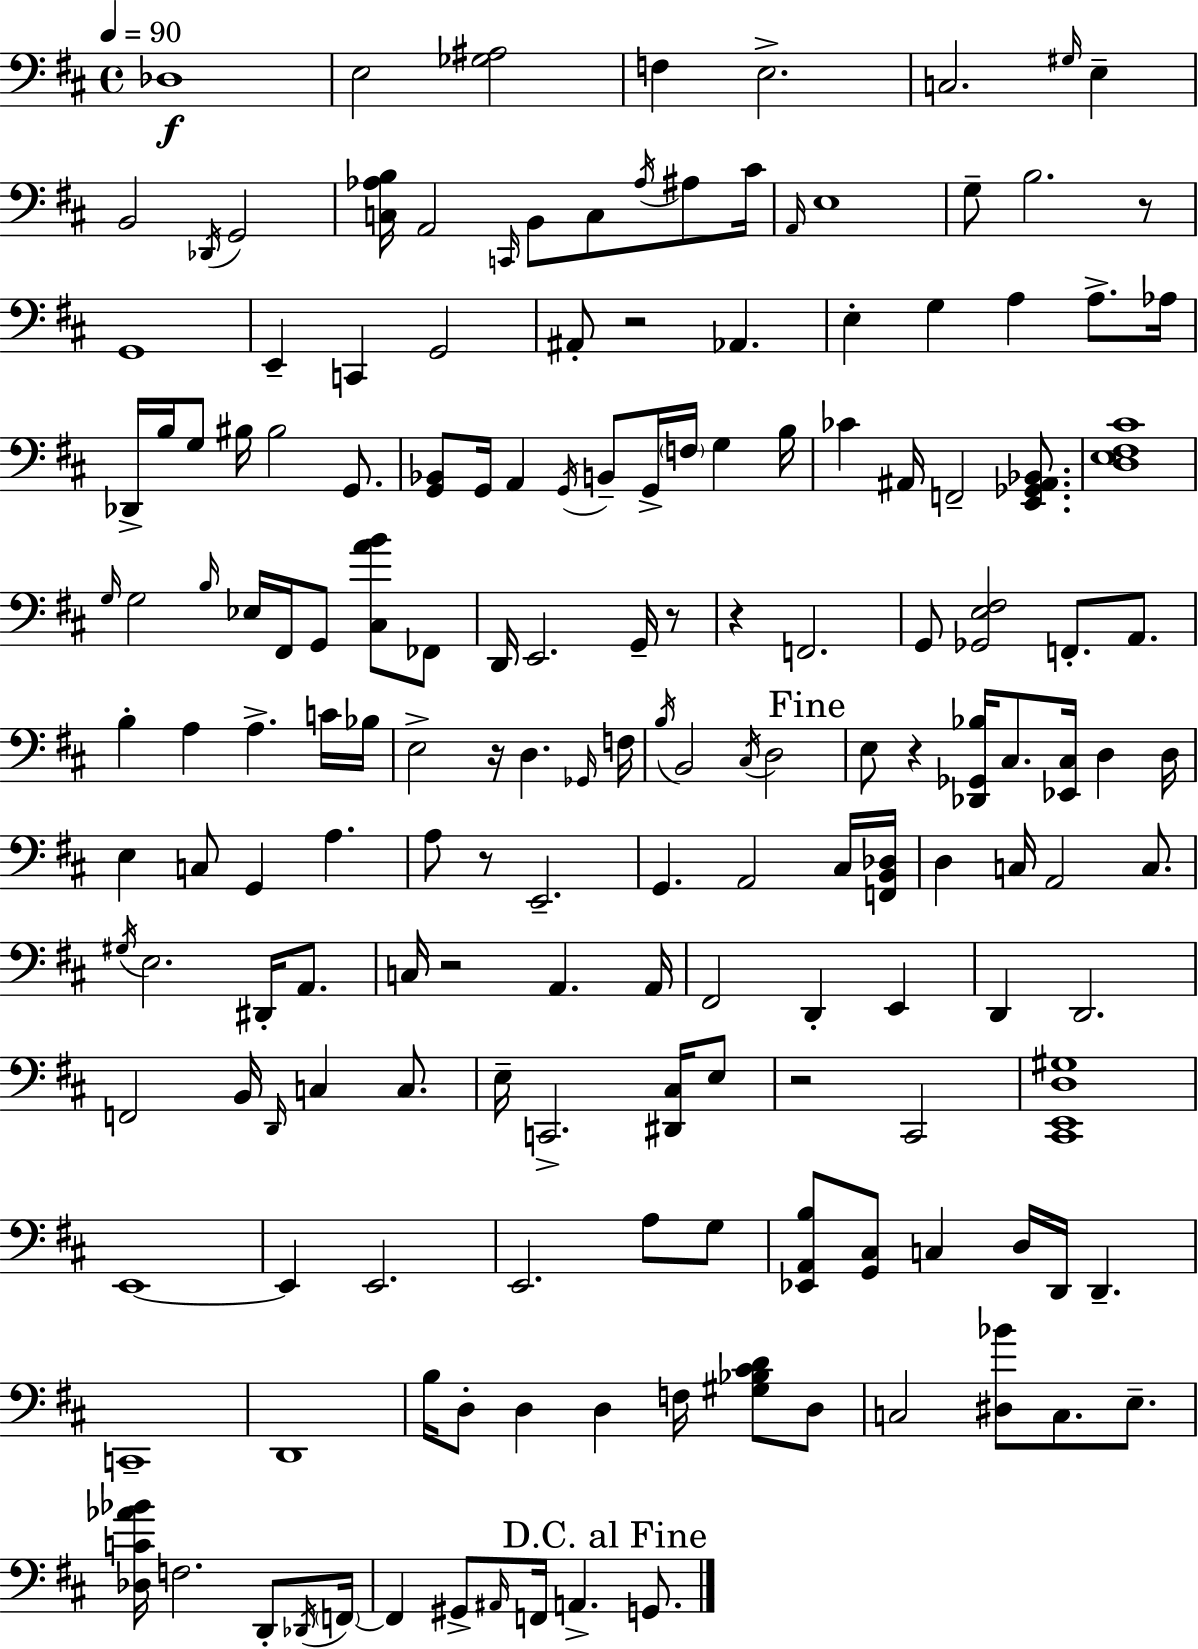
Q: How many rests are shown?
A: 9